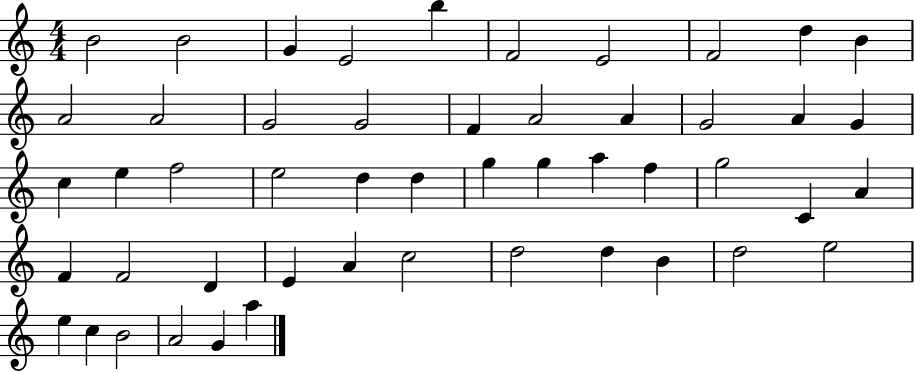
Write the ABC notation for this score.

X:1
T:
M:4/4
L:1/8
K:C
B4 B4 | G2 E4 b2 | F4 E4 | F4 d2 B2 |
A4 A4 | G4 G4 | F2 A4 A2 | G4 A2 G2 |
c2 e2 f4 | e4 d2 d2 | g2 g2 a2 f2 | g4 C2 A2 |
F2 F4 D2 | E2 A2 c4 | d4 d2 B2 | d4 e4 |
e2 c2 B4 | A4 G2 a2 |]